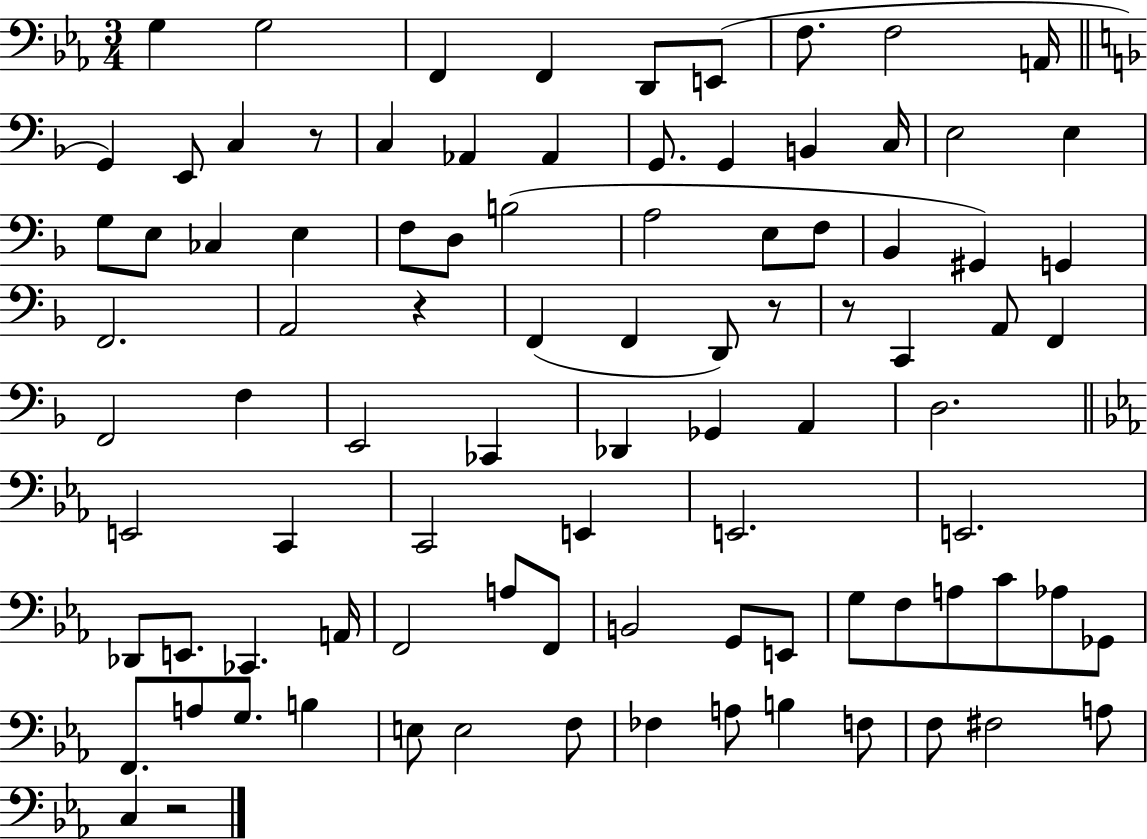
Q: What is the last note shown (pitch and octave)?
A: C3